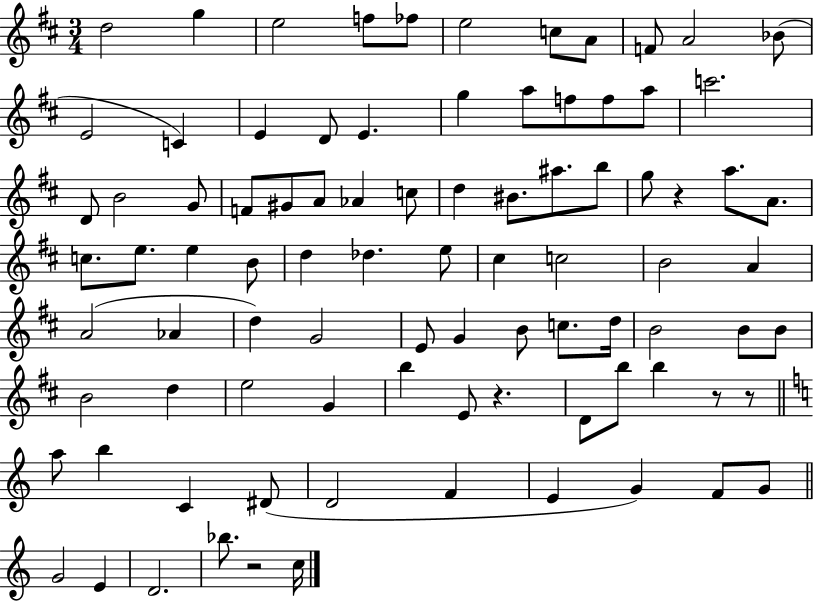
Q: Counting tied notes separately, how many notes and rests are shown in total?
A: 89